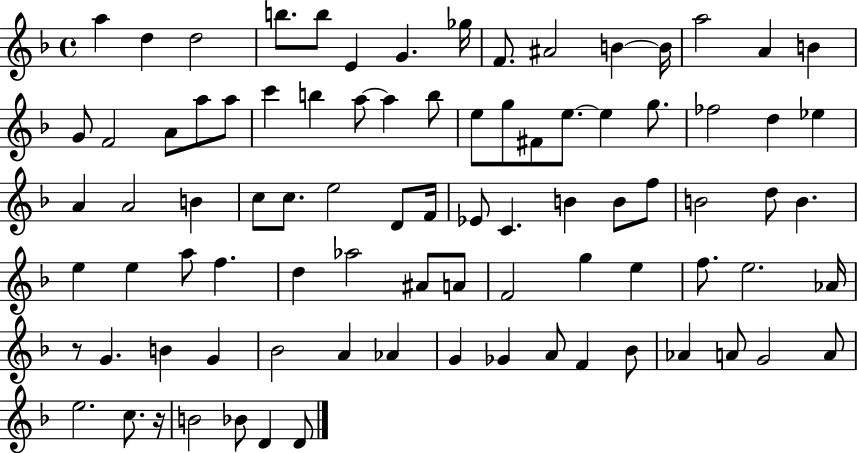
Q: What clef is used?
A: treble